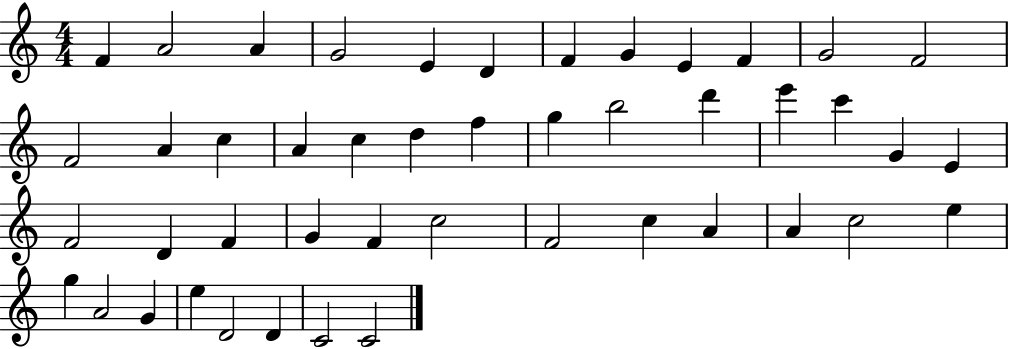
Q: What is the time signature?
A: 4/4